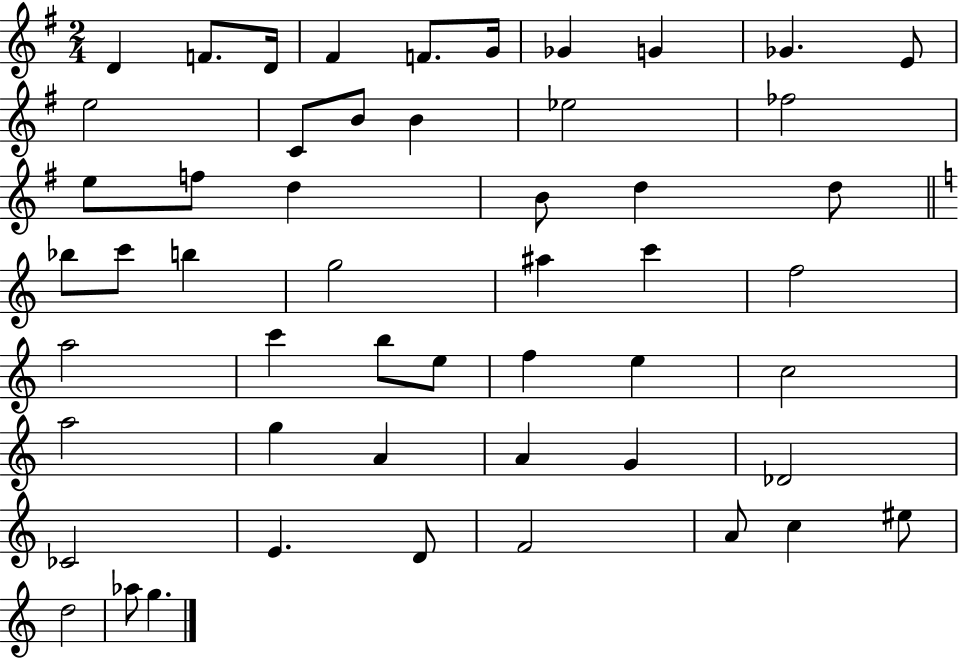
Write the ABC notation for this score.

X:1
T:
M:2/4
L:1/8
K:G
D2 =F3/2 D/2 | F2 =F3/2 G/2 | _G2 =G2 | _G3 E |
e4 | C B B2 | _e4 | _f4 |
e =f d2 | B d2 d ||
K:Am
_b c' =b2 | g4 | ^a2 c'2 | f4 |
a4 | c'2 b e | f2 e2 | c4 |
a4 | g2 A2 | A2 G2 | _D4 |
_C4 | E3 D | F4 | A c2 ^e |
d4 | _a g3 |]